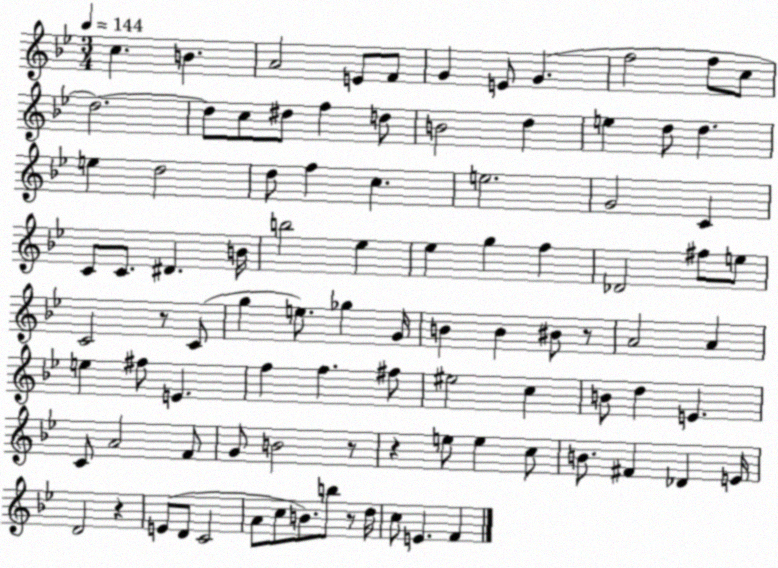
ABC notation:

X:1
T:
M:3/4
L:1/8
Q:1/4=144
K:Bb
c3 =B3 | A4 =E F | G2 =E (G3 | f4 f c |
d6-) | d c ^d f2 =d | =B4 d2 | =e2 d d3 |
=e2 d4 | d f2 c3 | =e6 | G4 C2 |
C C3/2 ^D3 =B/2 | =b4 e2 | e2 g2 f2 | _D4 ^f =e |
C4 z (C | g2 =e3/2) _g2 =G/2 | =B2 =B2 ^B z | A4 A2 |
=e2 ^f =E3 | f2 f3 ^f | ^e4 c2 | =B d2 =E3 |
C A4 F | G =B4 z | z2 =e =e2 c | =B3/2 ^F2 _D2 =E/2 |
D4 z2 | (=E D C4 | A c =B3/2) =b z d/2 | c =E3 F2 |]